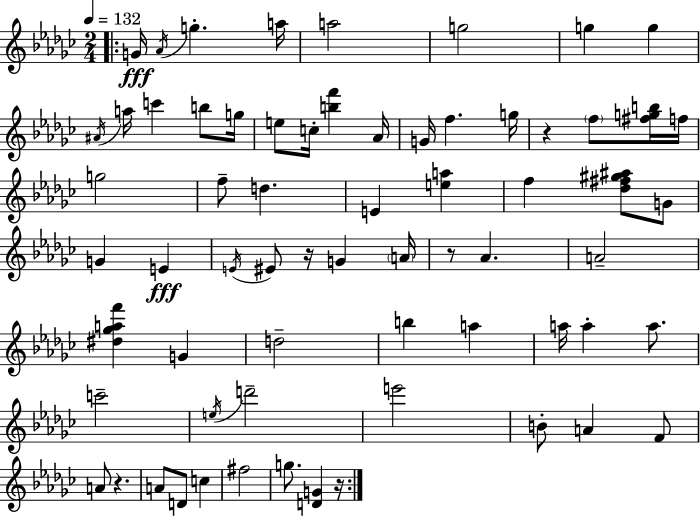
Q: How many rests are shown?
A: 5